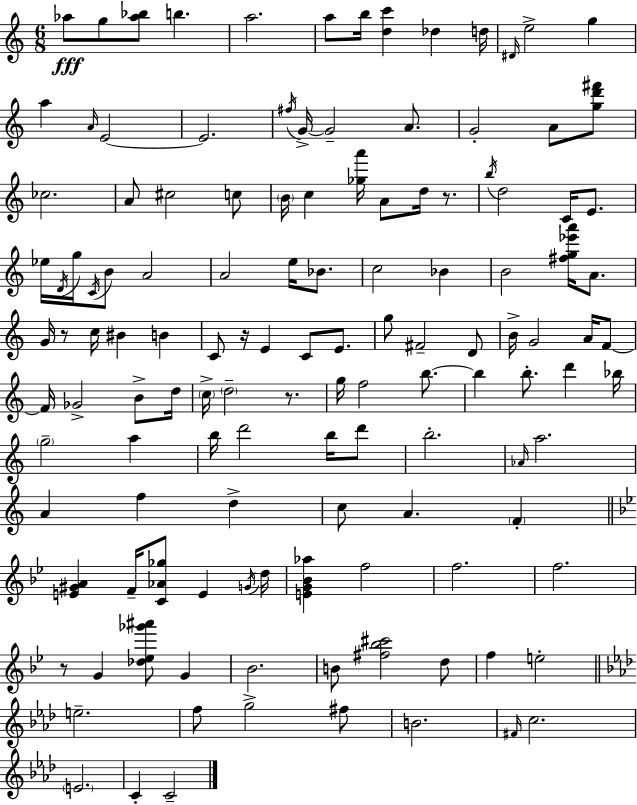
{
  \clef treble
  \numericTimeSignature
  \time 6/8
  \key a \minor
  aes''8\fff g''8 <aes'' bes''>8 b''4. | a''2. | a''8 b''16 <d'' c'''>4 des''4 d''16 | \grace { dis'16 } e''2-> g''4 | \break a''4 \grace { a'16 } e'2~ | e'2. | \acciaccatura { fis''16 } g'16->~ g'2-- a'8. | g'2-. a'8 <g'' d''' fis'''>8 | \break ces''2. | a'8 cis''2 c''8 | \parenthesize b'16 c''4 <ges'' a'''>16 a'8 d''16 r8. | \acciaccatura { b''16 } d''2 c'16 e'8. | \break ees''16 \acciaccatura { d'16 } g''16 \acciaccatura { c'16 } b'8 a'2 | a'2 e''16 bes'8. | c''2 bes'4 | b'2 <fis'' g'' ees''' a'''>16 a'8. | \break g'16 r8 c''16 bis'4 b'4 | c'8 r16 e'4 c'8 e'8. | g''8 fis'2-- d'8 | b'16-> g'2 a'16 f'8~ | \break f'16 ges'2-> b'8-> d''16 | \parenthesize c''16-> \parenthesize d''2-- r8. | g''16 f''2 b''8.~ | b''4 b''8.-. d'''4 bes''16 | \break \parenthesize g''2-- a''4 | b''16 d'''2 b''16 d'''8 | b''2.-. | \grace { aes'16 } a''2. | \break a'4 f''4 d''4-> | c''8 a'4. \parenthesize f'4-. | \bar "||" \break \key bes \major <e' gis' a'>4 f'16-- <c' aes' ges''>8 e'4 \acciaccatura { g'16 } d''16 | <e' g' bes' aes''>4 f''2 | f''2. | f''2. | \break r8 g'4 <des'' ees'' ges''' ais'''>8 g'4 | bes'2. | b'8 <fis'' bes'' cis'''>2 d''8 | f''4 e''2-. | \break \bar "||" \break \key f \minor e''2.-- | f''8 g''2-> fis''8 | b'2. | \grace { fis'16 } c''2. | \break \parenthesize e'2. | c'4-. c'2-- | \bar "|."
}